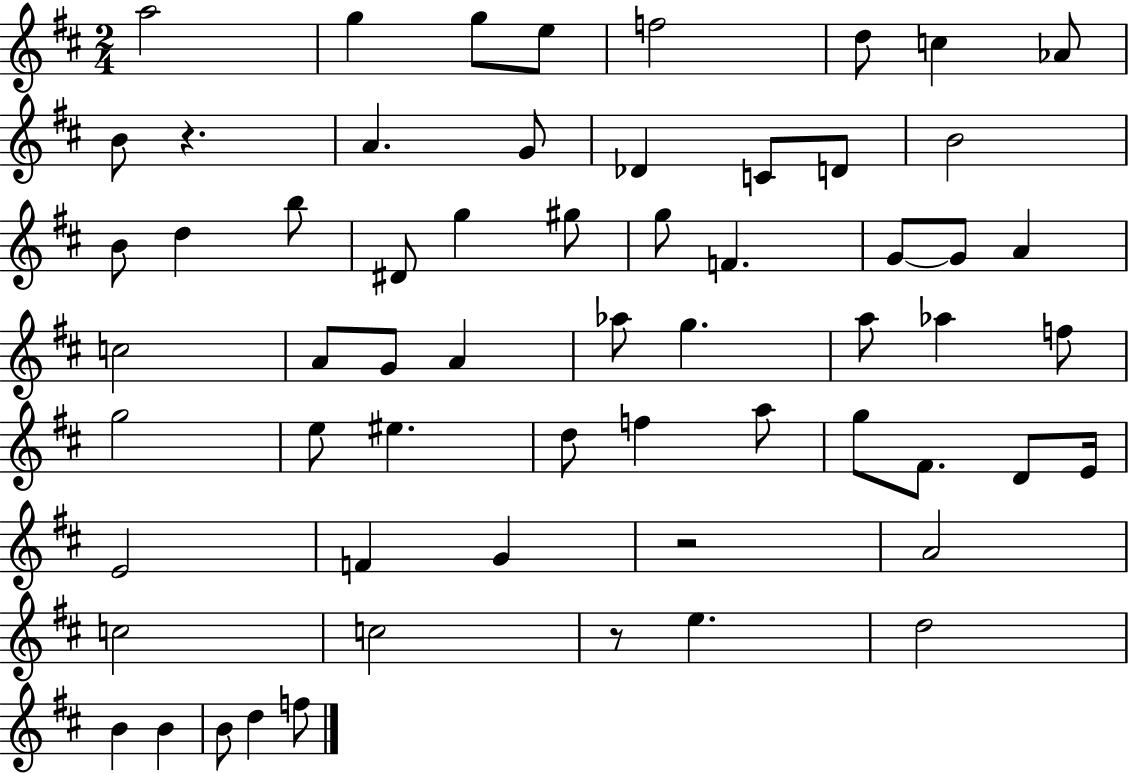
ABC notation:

X:1
T:
M:2/4
L:1/8
K:D
a4 | g2 g e | =f4 | d =c2 _A |
B z3 | A3 G | _D2 =C =D | B4 |
B d2 b | ^D g2 ^g | g =F3 | G- G A2 |
=c4 | A G A2 | _a g3 | a _a2 =f |
g4 | e ^e3 | d =f2 a | g F3/2 D E/2 |
E4 | =F2 G2 | z4 | A4 |
=c4 | =c4 | z e3 | d4 |
B2 B2 | B d2 =f |]